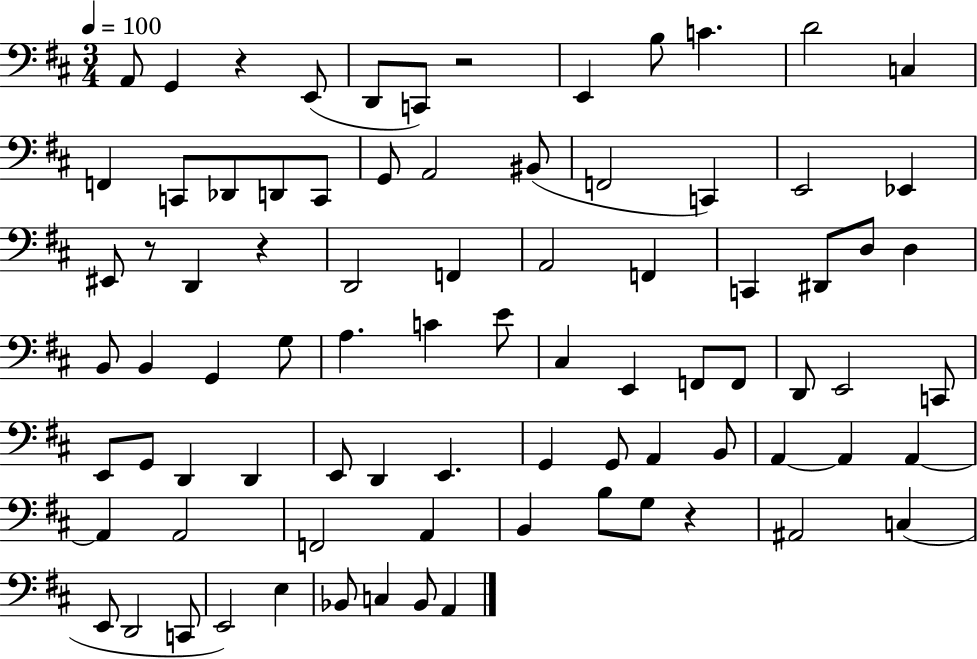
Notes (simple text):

A2/e G2/q R/q E2/e D2/e C2/e R/h E2/q B3/e C4/q. D4/h C3/q F2/q C2/e Db2/e D2/e C2/e G2/e A2/h B#2/e F2/h C2/q E2/h Eb2/q E#2/e R/e D2/q R/q D2/h F2/q A2/h F2/q C2/q D#2/e D3/e D3/q B2/e B2/q G2/q G3/e A3/q. C4/q E4/e C#3/q E2/q F2/e F2/e D2/e E2/h C2/e E2/e G2/e D2/q D2/q E2/e D2/q E2/q. G2/q G2/e A2/q B2/e A2/q A2/q A2/q A2/q A2/h F2/h A2/q B2/q B3/e G3/e R/q A#2/h C3/q E2/e D2/h C2/e E2/h E3/q Bb2/e C3/q Bb2/e A2/q